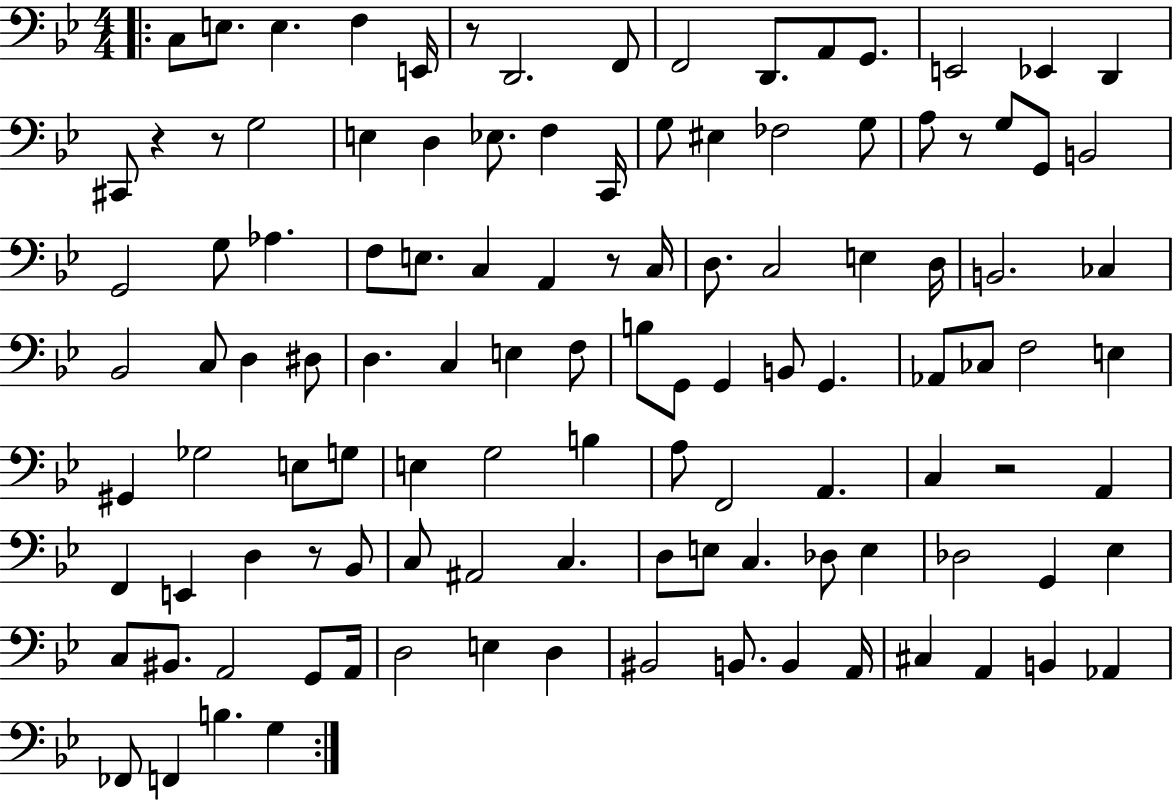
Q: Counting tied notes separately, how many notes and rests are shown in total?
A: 114